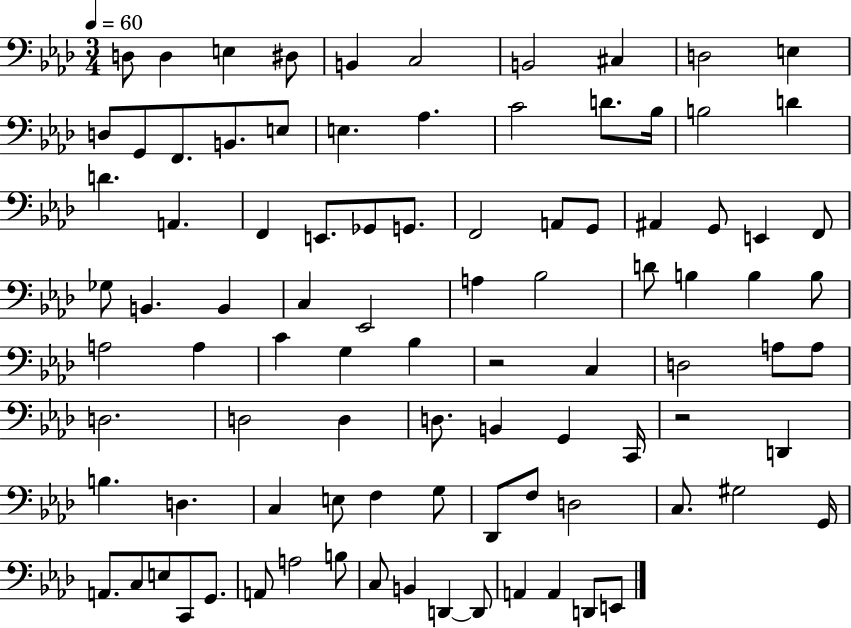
D3/e D3/q E3/q D#3/e B2/q C3/h B2/h C#3/q D3/h E3/q D3/e G2/e F2/e. B2/e. E3/e E3/q. Ab3/q. C4/h D4/e. Bb3/s B3/h D4/q D4/q. A2/q. F2/q E2/e. Gb2/e G2/e. F2/h A2/e G2/e A#2/q G2/e E2/q F2/e Gb3/e B2/q. B2/q C3/q Eb2/h A3/q Bb3/h D4/e B3/q B3/q B3/e A3/h A3/q C4/q G3/q Bb3/q R/h C3/q D3/h A3/e A3/e D3/h. D3/h D3/q D3/e. B2/q G2/q C2/s R/h D2/q B3/q. D3/q. C3/q E3/e F3/q G3/e Db2/e F3/e D3/h C3/e. G#3/h G2/s A2/e. C3/e E3/e C2/e G2/e. A2/e A3/h B3/e C3/e B2/q D2/q D2/e A2/q A2/q D2/e E2/e